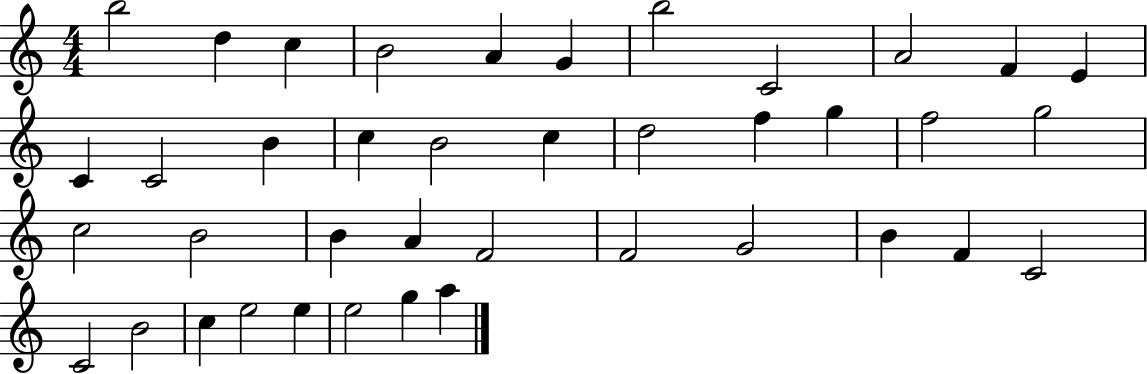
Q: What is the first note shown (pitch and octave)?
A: B5